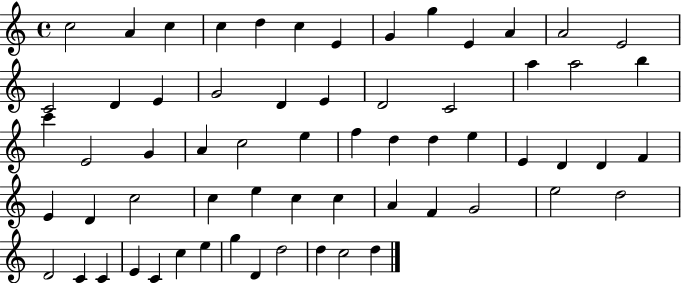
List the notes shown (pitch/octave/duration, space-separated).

C5/h A4/q C5/q C5/q D5/q C5/q E4/q G4/q G5/q E4/q A4/q A4/h E4/h C4/h D4/q E4/q G4/h D4/q E4/q D4/h C4/h A5/q A5/h B5/q C6/q E4/h G4/q A4/q C5/h E5/q F5/q D5/q D5/q E5/q E4/q D4/q D4/q F4/q E4/q D4/q C5/h C5/q E5/q C5/q C5/q A4/q F4/q G4/h E5/h D5/h D4/h C4/q C4/q E4/q C4/q C5/q E5/q G5/q D4/q D5/h D5/q C5/h D5/q